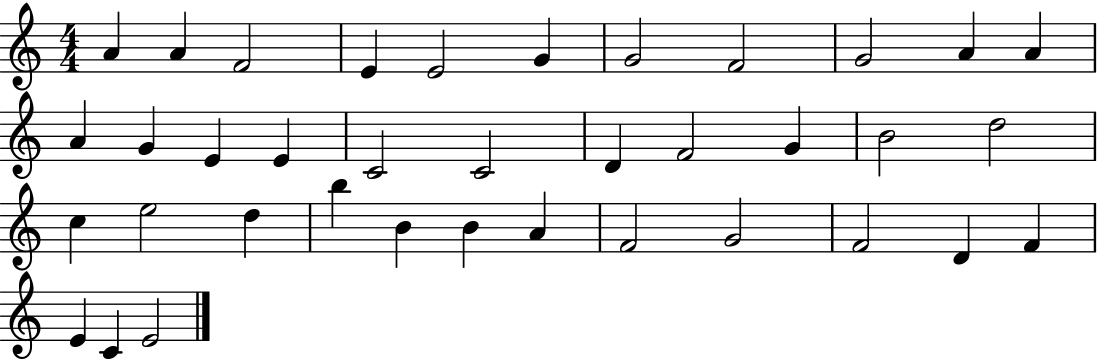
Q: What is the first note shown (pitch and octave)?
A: A4